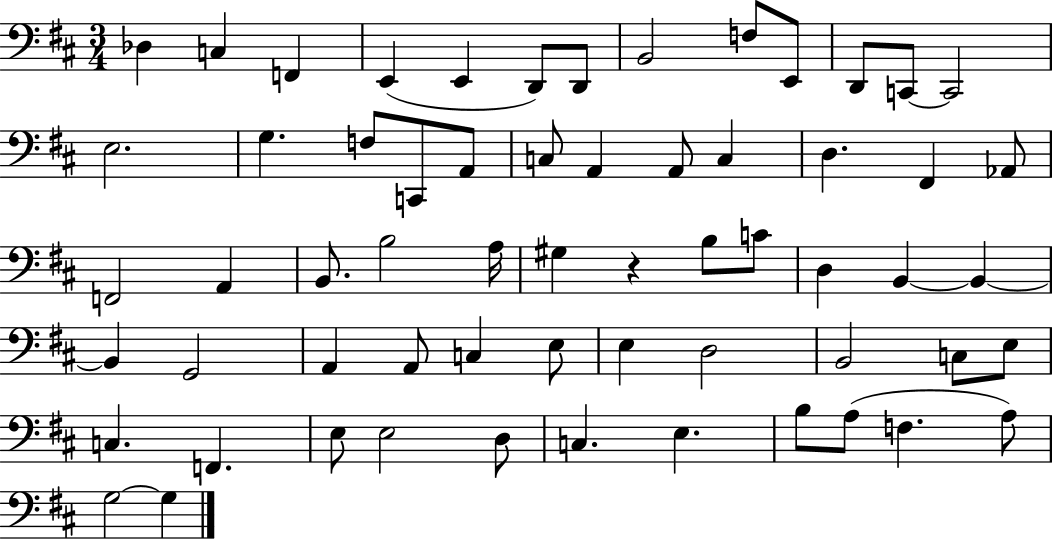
X:1
T:
M:3/4
L:1/8
K:D clef=bass
_D,2 =C,2 =F,,2 | (E,,2 E,,2 D,,) D,, | B,,4 =F, E,, | D,, =C,,- =C,,4 |
E,6 | G,3 =F, =C,, A,, | =C, A,,2 A,, =C,2 | D,3 F,,2 _A,, |
=F,,4 A,,2 | B,,3/2 B,4 A,/2 | ^G,2 z2 B, =C | D,2 B,,2- B,,2- |
B,,2 G,,4 | A,,2 A,, =C,2 E, | E,2 D,4 | B,,4 =C, E, |
=C,3 =F,,3 | E, E,4 D, | =C,3 E,3 | B, (A, =F,3 A,) |
G,4- G,2 |]